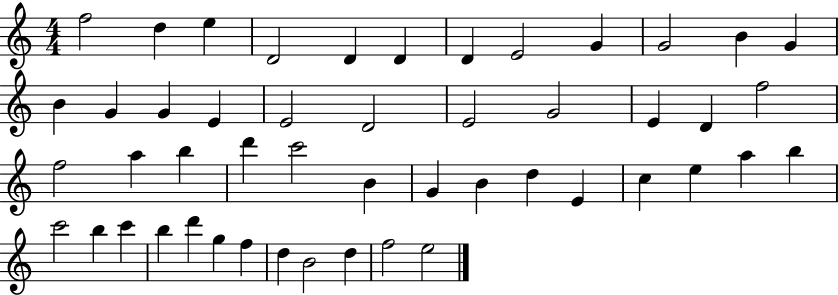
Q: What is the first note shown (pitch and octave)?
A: F5